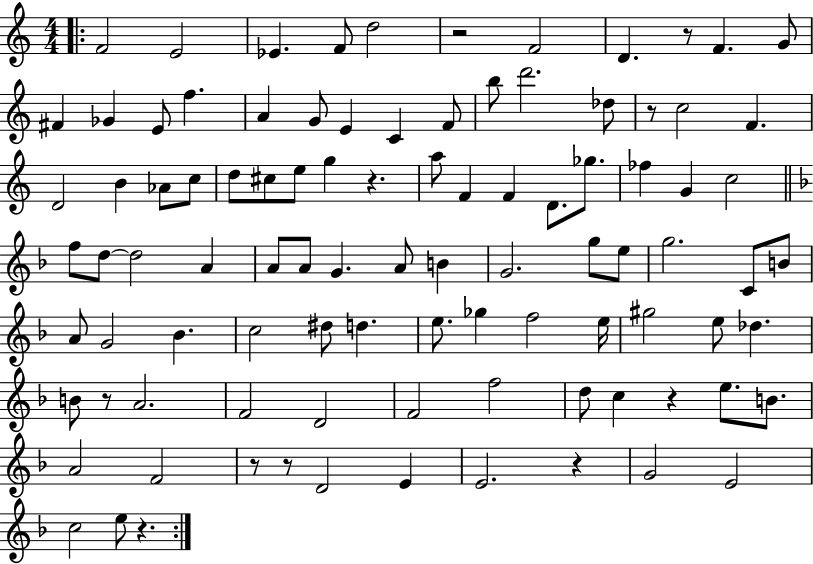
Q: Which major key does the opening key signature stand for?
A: C major